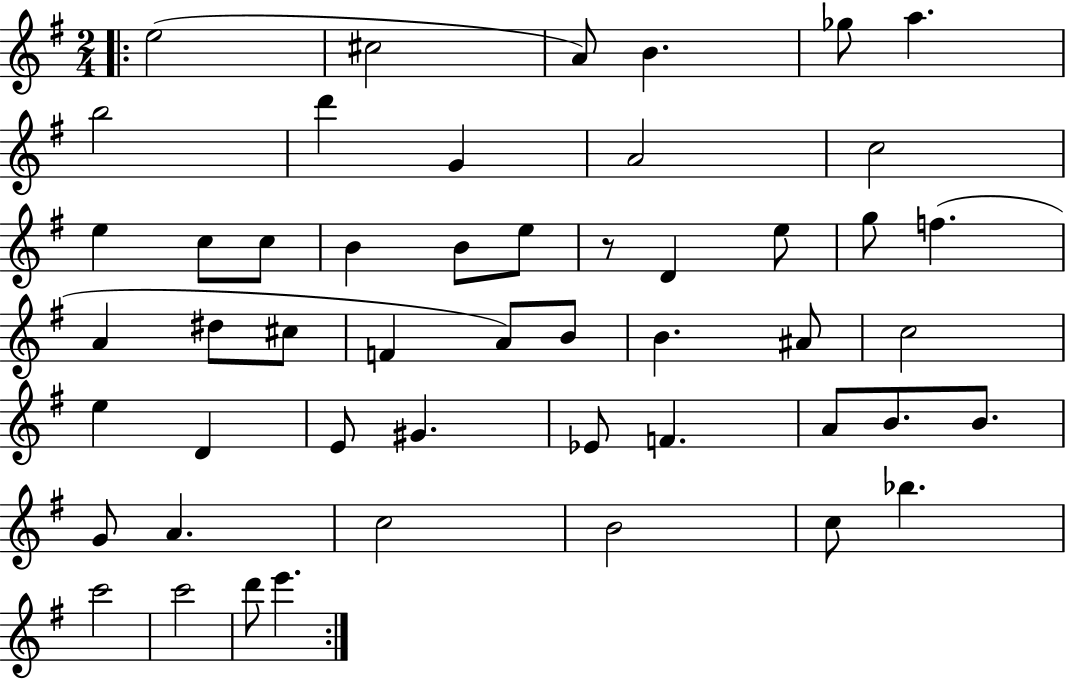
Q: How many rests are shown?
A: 1